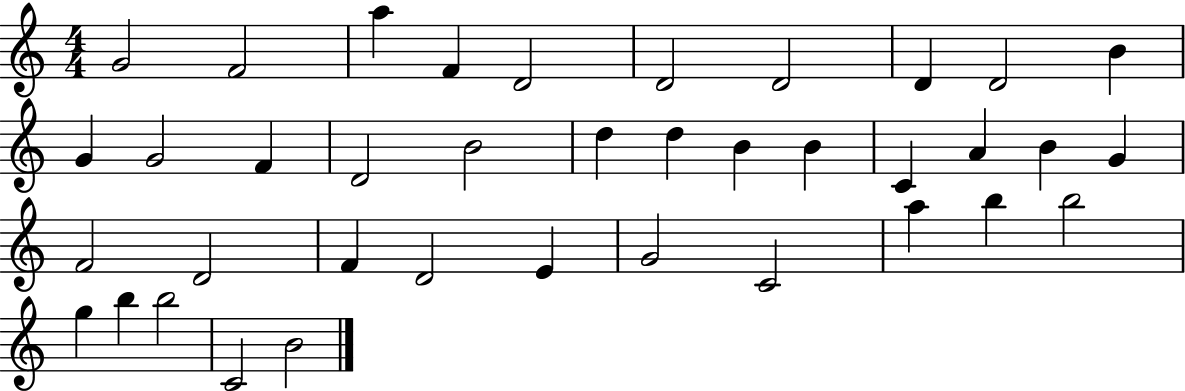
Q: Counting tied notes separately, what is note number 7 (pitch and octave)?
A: D4